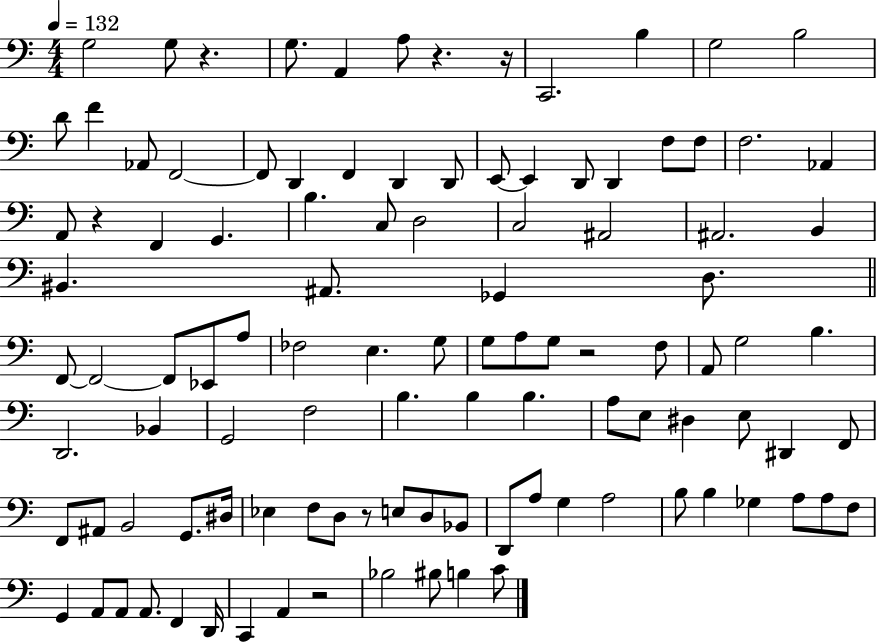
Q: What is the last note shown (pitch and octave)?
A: C4